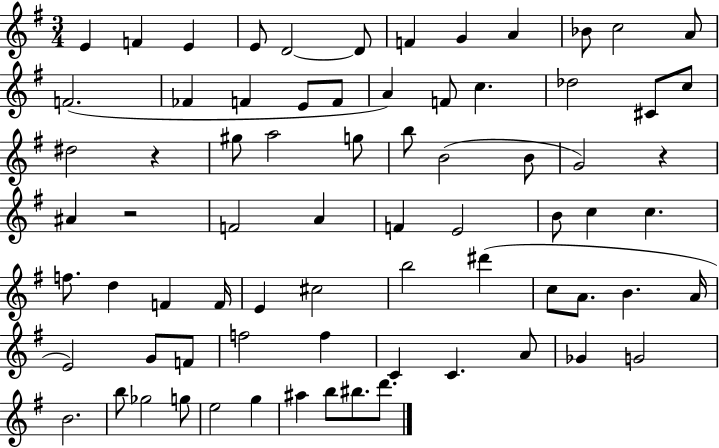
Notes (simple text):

E4/q F4/q E4/q E4/e D4/h D4/e F4/q G4/q A4/q Bb4/e C5/h A4/e F4/h. Fb4/q F4/q E4/e F4/e A4/q F4/e C5/q. Db5/h C#4/e C5/e D#5/h R/q G#5/e A5/h G5/e B5/e B4/h B4/e G4/h R/q A#4/q R/h F4/h A4/q F4/q E4/h B4/e C5/q C5/q. F5/e. D5/q F4/q F4/s E4/q C#5/h B5/h D#6/q C5/e A4/e. B4/q. A4/s E4/h G4/e F4/e F5/h F5/q C4/q C4/q. A4/e Gb4/q G4/h B4/h. B5/e Gb5/h G5/e E5/h G5/q A#5/q B5/e B#5/e. D6/e.